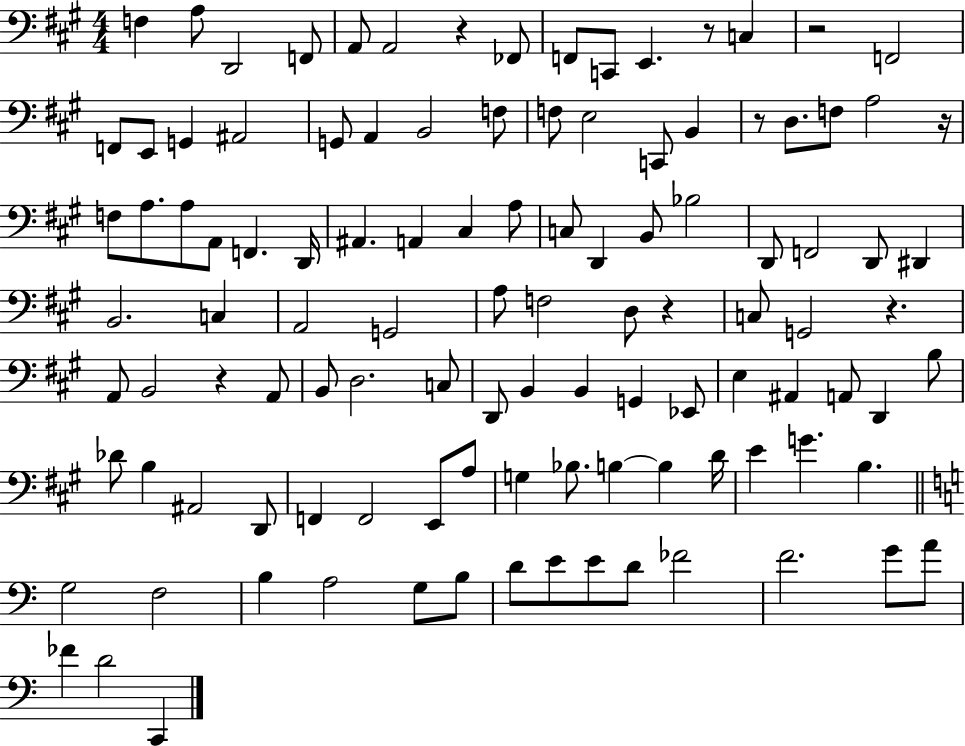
{
  \clef bass
  \numericTimeSignature
  \time 4/4
  \key a \major
  f4 a8 d,2 f,8 | a,8 a,2 r4 fes,8 | f,8 c,8 e,4. r8 c4 | r2 f,2 | \break f,8 e,8 g,4 ais,2 | g,8 a,4 b,2 f8 | f8 e2 c,8 b,4 | r8 d8. f8 a2 r16 | \break f8 a8. a8 a,8 f,4. d,16 | ais,4. a,4 cis4 a8 | c8 d,4 b,8 bes2 | d,8 f,2 d,8 dis,4 | \break b,2. c4 | a,2 g,2 | a8 f2 d8 r4 | c8 g,2 r4. | \break a,8 b,2 r4 a,8 | b,8 d2. c8 | d,8 b,4 b,4 g,4 ees,8 | e4 ais,4 a,8 d,4 b8 | \break des'8 b4 ais,2 d,8 | f,4 f,2 e,8 a8 | g4 bes8. b4~ b4 d'16 | e'4 g'4. b4. | \break \bar "||" \break \key c \major g2 f2 | b4 a2 g8 b8 | d'8 e'8 e'8 d'8 fes'2 | f'2. g'8 a'8 | \break fes'4 d'2 c,4 | \bar "|."
}